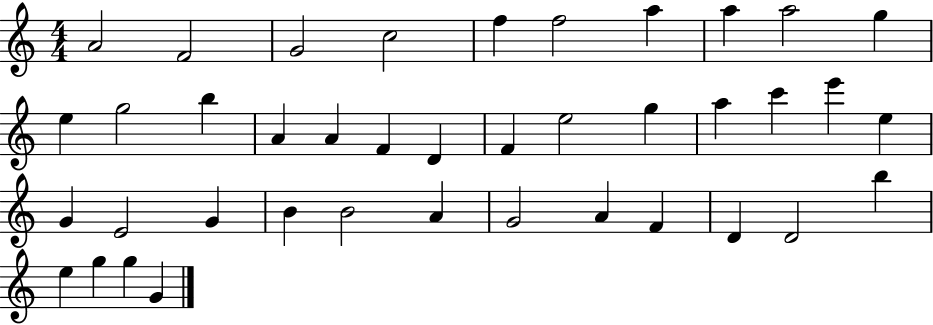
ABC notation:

X:1
T:
M:4/4
L:1/8
K:C
A4 F4 | G4 c4 | f2 f4 a2 | a2 a4 g2 |
e2 g4 b2 | A2 A2 F2 D2 | F2 e4 g2 | a2 c'2 e'2 e2 |
G2 E4 G2 | B2 B4 A2 | G4 A2 F2 | D2 D4 b2 |
e2 g2 g2 G2 |]